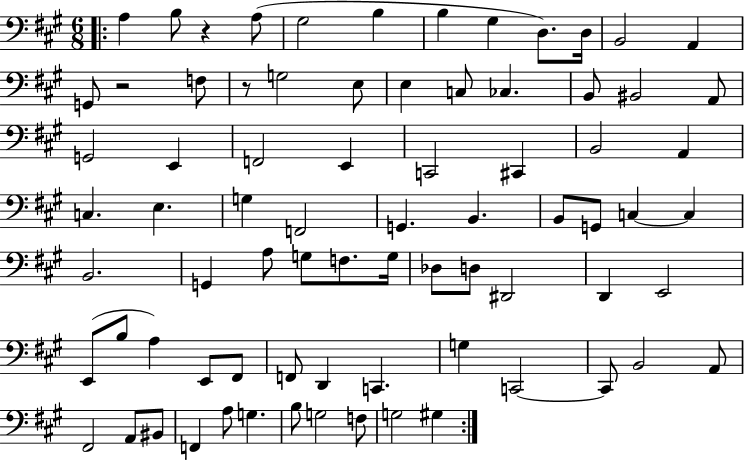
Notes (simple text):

A3/q B3/e R/q A3/e G#3/h B3/q B3/q G#3/q D3/e. D3/s B2/h A2/q G2/e R/h F3/e R/e G3/h E3/e E3/q C3/e Cb3/q. B2/e B#2/h A2/e G2/h E2/q F2/h E2/q C2/h C#2/q B2/h A2/q C3/q. E3/q. G3/q F2/h G2/q. B2/q. B2/e G2/e C3/q C3/q B2/h. G2/q A3/e G3/e F3/e. G3/s Db3/e D3/e D#2/h D2/q E2/h E2/e B3/e A3/q E2/e F#2/e F2/e D2/q C2/q. G3/q C2/h C2/e B2/h A2/e F#2/h A2/e B#2/e F2/q A3/e G3/q. B3/e G3/h F3/e G3/h G#3/q